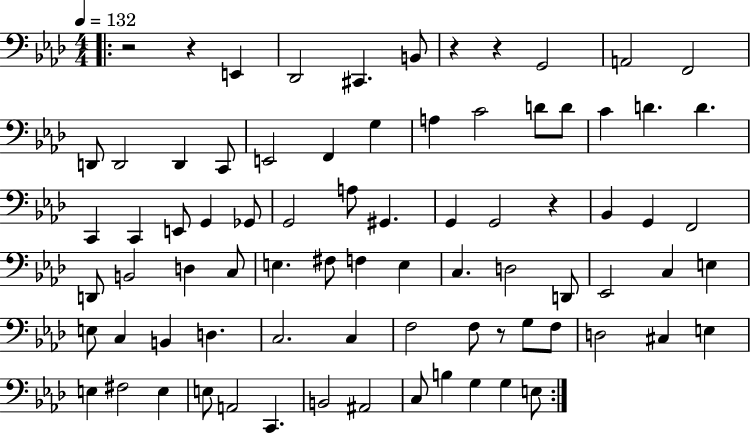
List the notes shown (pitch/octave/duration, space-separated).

R/h R/q E2/q Db2/h C#2/q. B2/e R/q R/q G2/h A2/h F2/h D2/e D2/h D2/q C2/e E2/h F2/q G3/q A3/q C4/h D4/e D4/e C4/q D4/q. D4/q. C2/q C2/q E2/e G2/q Gb2/e G2/h A3/e G#2/q. G2/q G2/h R/q Bb2/q G2/q F2/h D2/e B2/h D3/q C3/e E3/q. F#3/e F3/q E3/q C3/q. D3/h D2/e Eb2/h C3/q E3/q E3/e C3/q B2/q D3/q. C3/h. C3/q F3/h F3/e R/e G3/e F3/e D3/h C#3/q E3/q E3/q F#3/h E3/q E3/e A2/h C2/q. B2/h A#2/h C3/e B3/q G3/q G3/q E3/e